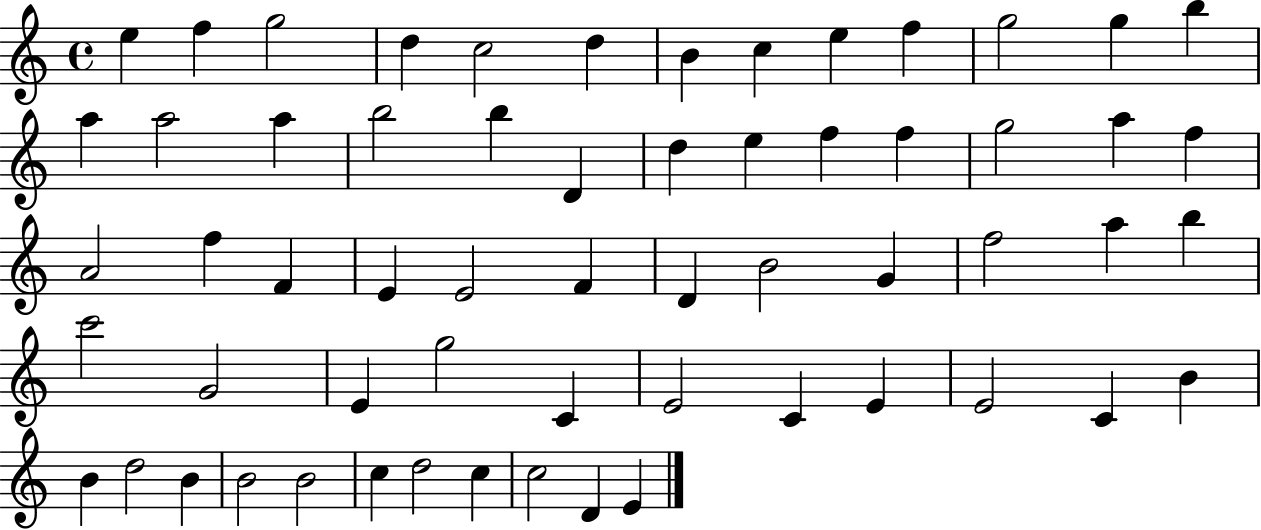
X:1
T:
M:C
L:1/8
K:C
e2 f2 g4 | d2 c4 d2 | B2 c2 e2 f2 | g4 g2 b2 |
a2 a4 a2 | b4 b2 D2 | d2 e2 f2 f2 | g4 a2 f2 |
A4 f2 F2 | E2 E4 F2 | D2 B4 G2 | f4 a2 b2 |
c'4 G4 | E2 g4 C2 | E4 C2 E2 | E4 C2 B2 |
B2 d4 B2 | B4 B4 | c2 d4 c2 | c4 D2 E2 |]